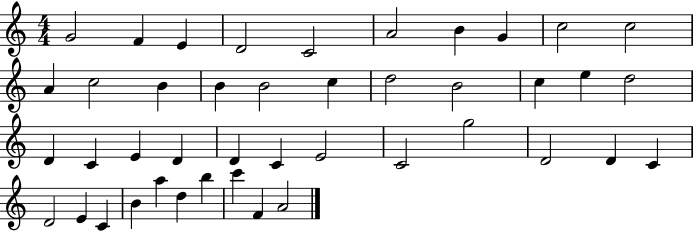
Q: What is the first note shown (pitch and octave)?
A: G4